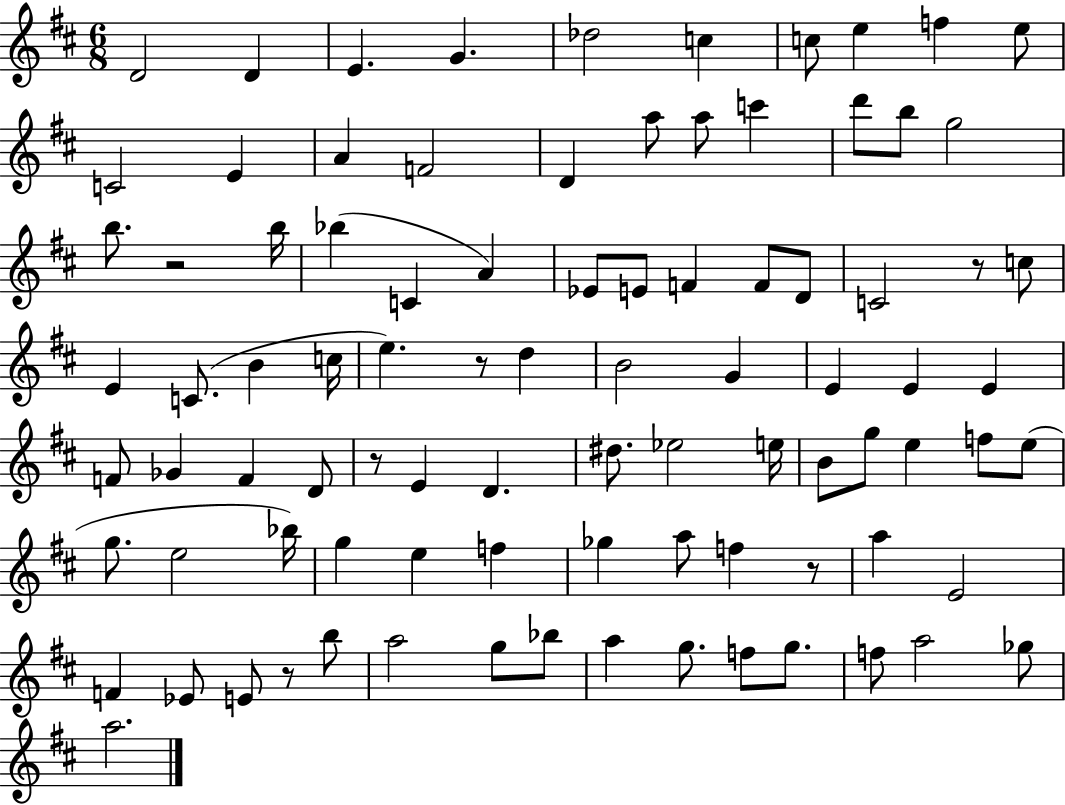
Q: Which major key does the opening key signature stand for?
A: D major